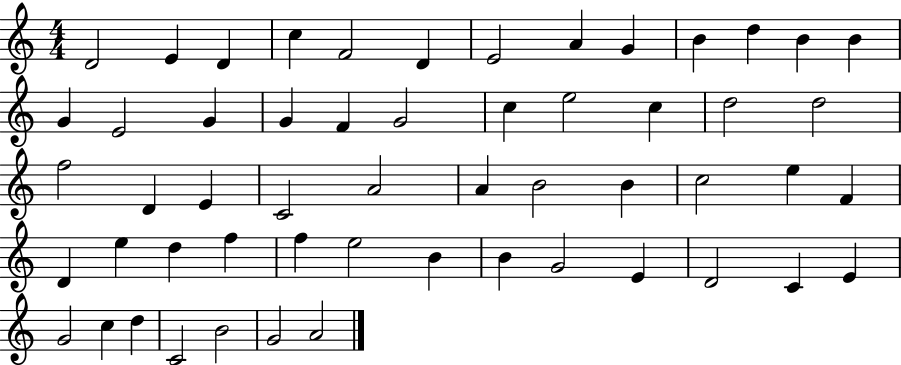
{
  \clef treble
  \numericTimeSignature
  \time 4/4
  \key c \major
  d'2 e'4 d'4 | c''4 f'2 d'4 | e'2 a'4 g'4 | b'4 d''4 b'4 b'4 | \break g'4 e'2 g'4 | g'4 f'4 g'2 | c''4 e''2 c''4 | d''2 d''2 | \break f''2 d'4 e'4 | c'2 a'2 | a'4 b'2 b'4 | c''2 e''4 f'4 | \break d'4 e''4 d''4 f''4 | f''4 e''2 b'4 | b'4 g'2 e'4 | d'2 c'4 e'4 | \break g'2 c''4 d''4 | c'2 b'2 | g'2 a'2 | \bar "|."
}